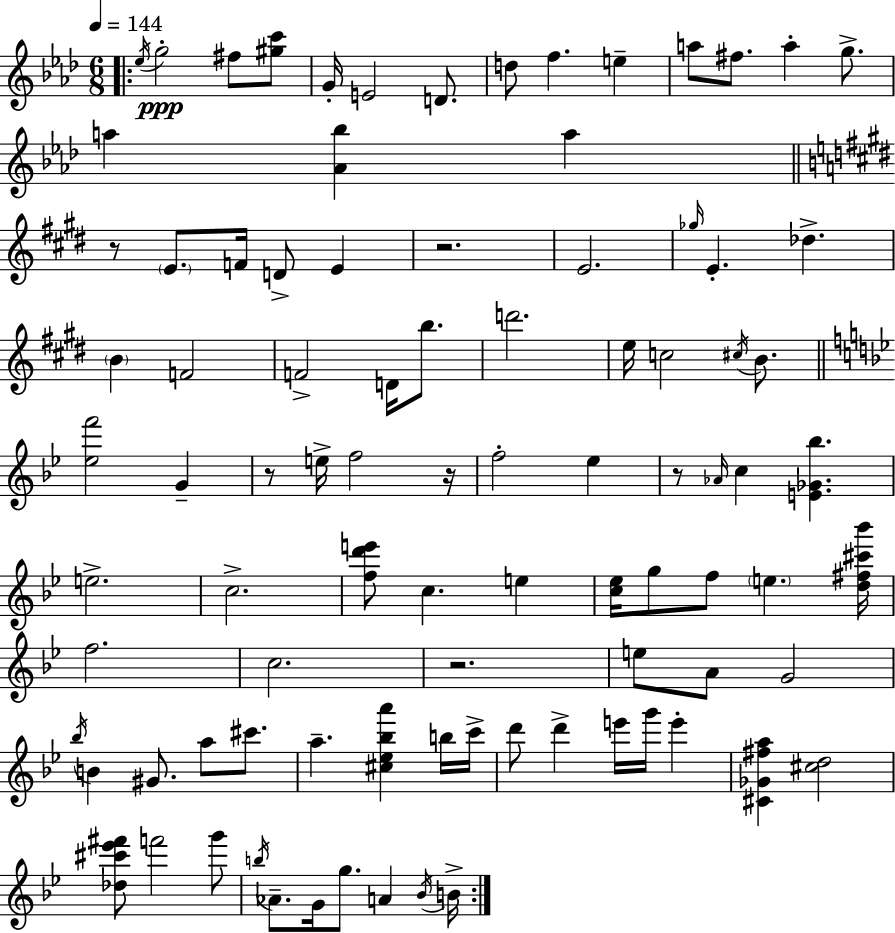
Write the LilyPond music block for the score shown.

{
  \clef treble
  \numericTimeSignature
  \time 6/8
  \key f \minor
  \tempo 4 = 144
  \repeat volta 2 { \bar ".|:" \acciaccatura { ees''16 }\ppp g''2-. fis''8 <gis'' c'''>8 | g'16-. e'2 d'8. | d''8 f''4. e''4-- | a''8 fis''8. a''4-. g''8.-> | \break a''4 <aes' bes''>4 a''4 | \bar "||" \break \key e \major r8 \parenthesize e'8. f'16 d'8-> e'4 | r2. | e'2. | \grace { ges''16 } e'4.-. des''4.-> | \break \parenthesize b'4 f'2 | f'2-> d'16 b''8. | d'''2. | e''16 c''2 \acciaccatura { cis''16 } b'8. | \break \bar "||" \break \key g \minor <ees'' f'''>2 g'4-- | r8 e''16-> f''2 r16 | f''2-. ees''4 | r8 \grace { aes'16 } c''4 <e' ges' bes''>4. | \break e''2.-> | c''2.-> | <f'' d''' e'''>8 c''4. e''4 | <c'' ees''>16 g''8 f''8 \parenthesize e''4. <d'' fis'' cis''' bes'''>16 | \break f''2. | c''2. | r2. | e''8 a'8 g'2 | \break \acciaccatura { bes''16 } b'4 gis'8. a''8 cis'''8. | a''4.-- <cis'' ees'' bes'' a'''>4 b''16 c'''16-> | d'''8 d'''4-> e'''16 g'''16 e'''4-. | <cis' ges' fis'' a''>4 <cis'' d''>2 | \break <des'' cis''' ees''' fis'''>8 f'''2 g'''8 | \acciaccatura { b''16 } aes'8.-- g'16 g''8. a'4 \acciaccatura { bes'16 } b'16-> | }
}